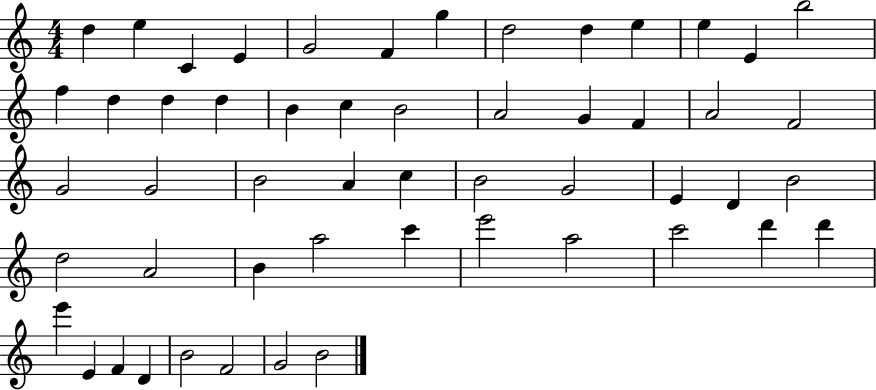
D5/q E5/q C4/q E4/q G4/h F4/q G5/q D5/h D5/q E5/q E5/q E4/q B5/h F5/q D5/q D5/q D5/q B4/q C5/q B4/h A4/h G4/q F4/q A4/h F4/h G4/h G4/h B4/h A4/q C5/q B4/h G4/h E4/q D4/q B4/h D5/h A4/h B4/q A5/h C6/q E6/h A5/h C6/h D6/q D6/q E6/q E4/q F4/q D4/q B4/h F4/h G4/h B4/h